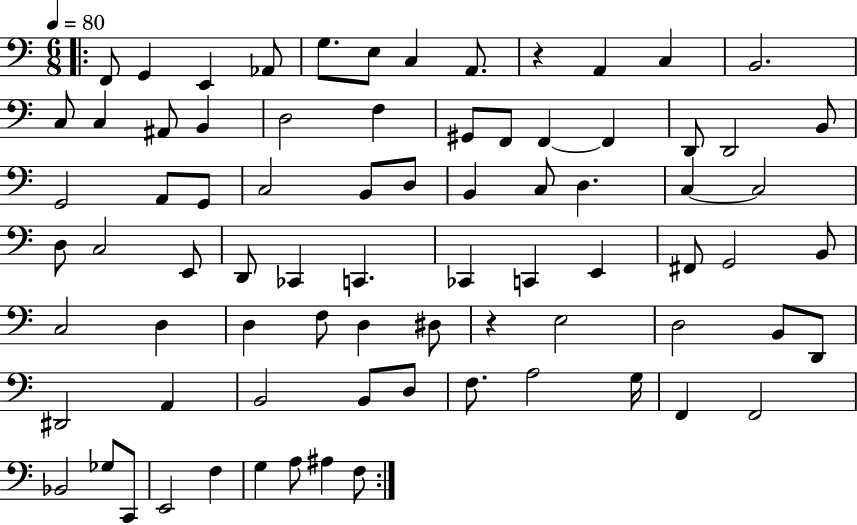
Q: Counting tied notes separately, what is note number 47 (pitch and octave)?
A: B2